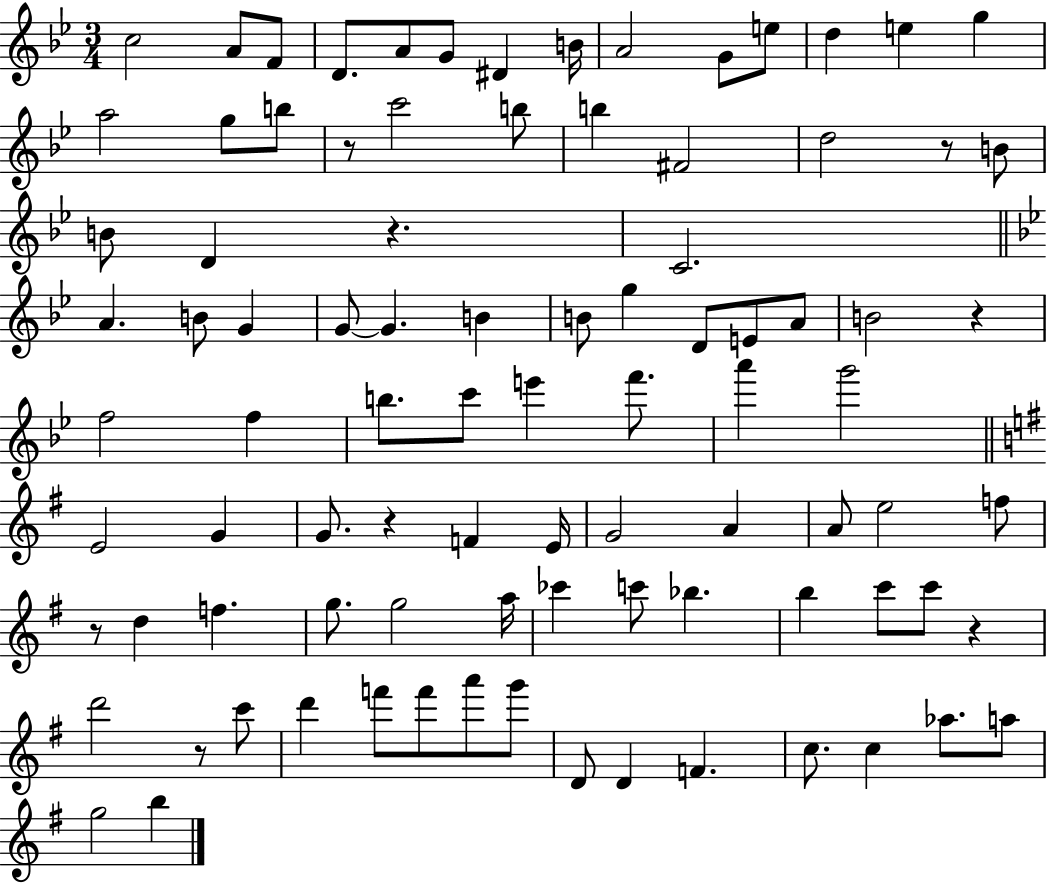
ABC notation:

X:1
T:
M:3/4
L:1/8
K:Bb
c4 A F | D3/2 A G ^D2 =B/2 | A4 G =e | d2 =e2 g2 |
a4 g =b | z c'4 =b | =b2 ^F4 | d4 z =B |
=B D2 z3 | C6 ||
K:Bb
A3 =B G2 | G- G3 =B2 | =B g2 D =E A | =B4 z2 |
f4 f2 | =b3/2 c' =e'2 f'3/2 | a'2 g'4 ||
K:G
E4 G2 | G3/2 z2 =F2 E/2 | G4 A2 | A e4 =f |
z d2 =f3 | g3/2 g4 a/2 | _c'2 =c' _b3 | b2 c' c' z2 |
d'4 z c' | d'2 =f' =f' a' g' | D D2 =F3 | c3/2 c2 _a3/2 =a |
g4 b2 |]